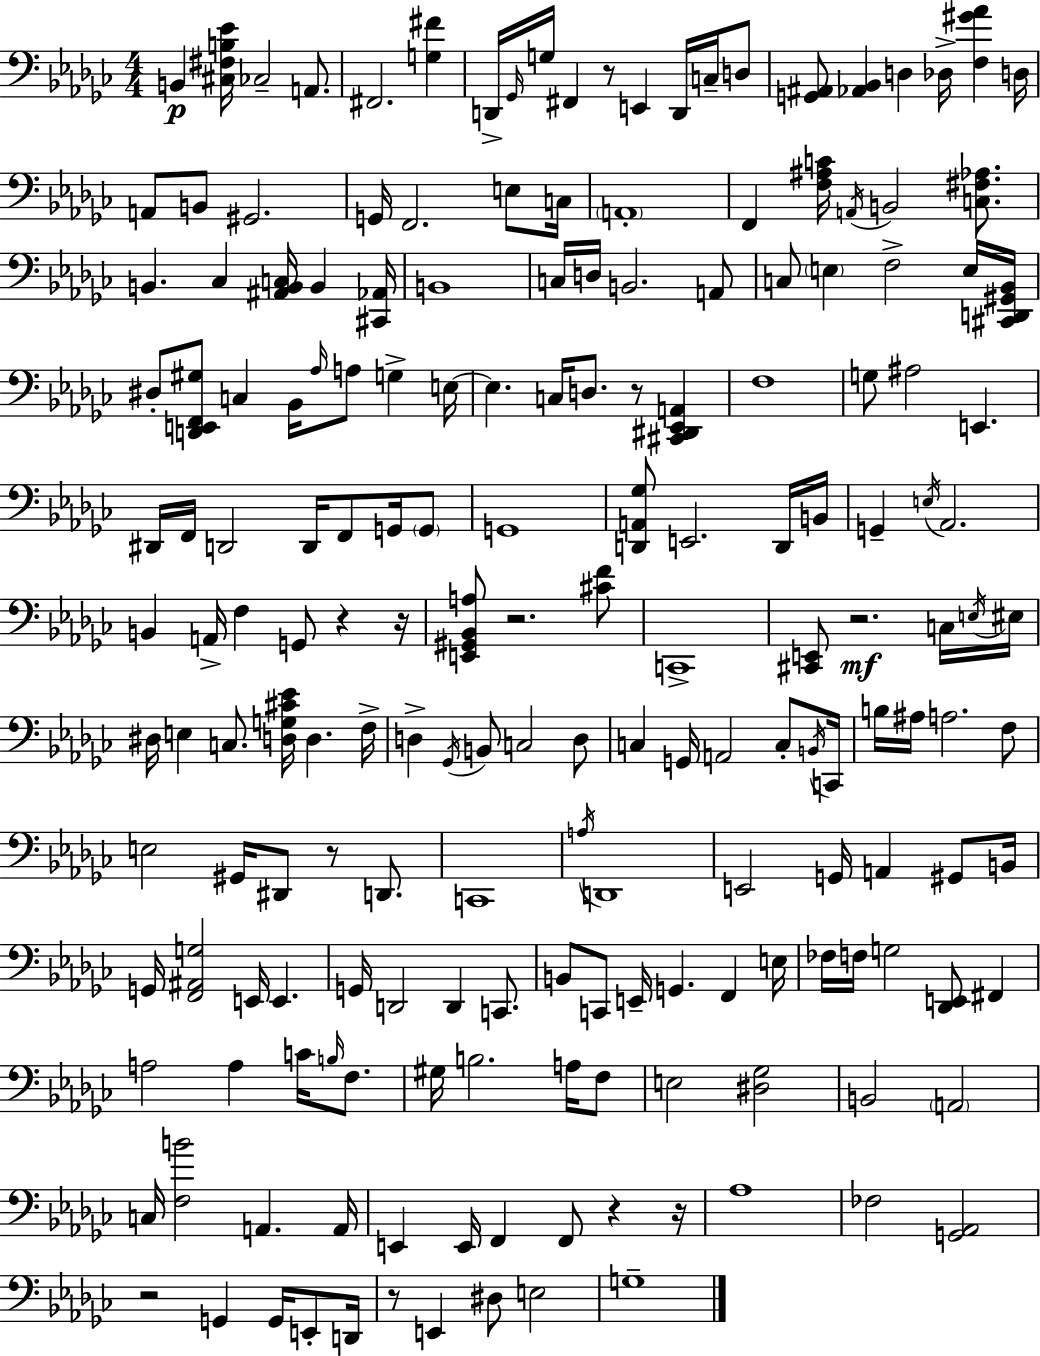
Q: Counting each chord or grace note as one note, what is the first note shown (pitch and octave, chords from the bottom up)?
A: B2